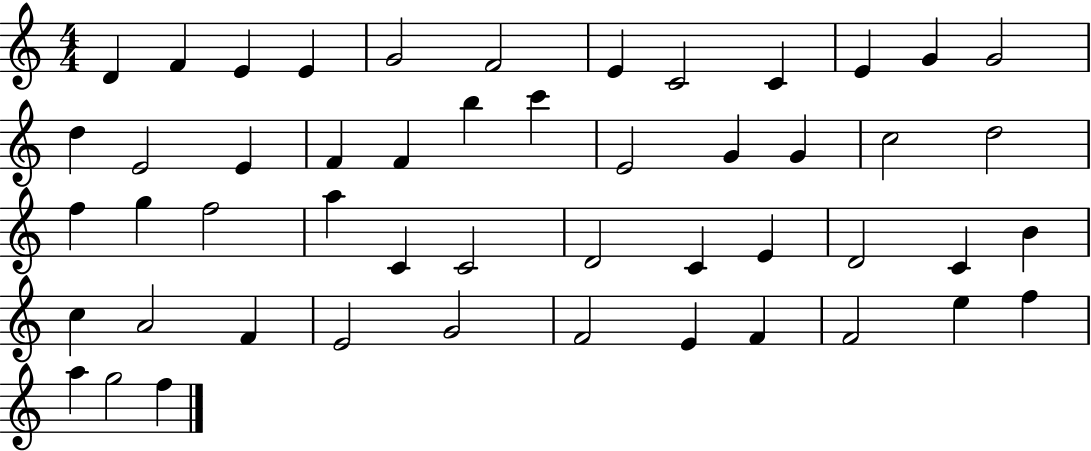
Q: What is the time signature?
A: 4/4